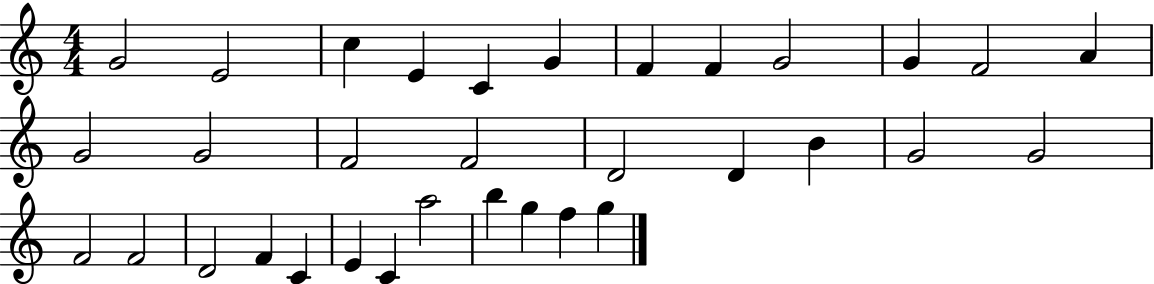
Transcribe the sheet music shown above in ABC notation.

X:1
T:
M:4/4
L:1/8
K:C
G4 E4 | c2 E2 C2 G2 | F2 F2 G4 | G2 F4 A2 |
G4 G4 | F4 F4 | D4 D2 B2 | G4 G4 |
F4 F4 | D4 F2 C2 | E2 C2 a4 | b2 g2 f2 g2 |]